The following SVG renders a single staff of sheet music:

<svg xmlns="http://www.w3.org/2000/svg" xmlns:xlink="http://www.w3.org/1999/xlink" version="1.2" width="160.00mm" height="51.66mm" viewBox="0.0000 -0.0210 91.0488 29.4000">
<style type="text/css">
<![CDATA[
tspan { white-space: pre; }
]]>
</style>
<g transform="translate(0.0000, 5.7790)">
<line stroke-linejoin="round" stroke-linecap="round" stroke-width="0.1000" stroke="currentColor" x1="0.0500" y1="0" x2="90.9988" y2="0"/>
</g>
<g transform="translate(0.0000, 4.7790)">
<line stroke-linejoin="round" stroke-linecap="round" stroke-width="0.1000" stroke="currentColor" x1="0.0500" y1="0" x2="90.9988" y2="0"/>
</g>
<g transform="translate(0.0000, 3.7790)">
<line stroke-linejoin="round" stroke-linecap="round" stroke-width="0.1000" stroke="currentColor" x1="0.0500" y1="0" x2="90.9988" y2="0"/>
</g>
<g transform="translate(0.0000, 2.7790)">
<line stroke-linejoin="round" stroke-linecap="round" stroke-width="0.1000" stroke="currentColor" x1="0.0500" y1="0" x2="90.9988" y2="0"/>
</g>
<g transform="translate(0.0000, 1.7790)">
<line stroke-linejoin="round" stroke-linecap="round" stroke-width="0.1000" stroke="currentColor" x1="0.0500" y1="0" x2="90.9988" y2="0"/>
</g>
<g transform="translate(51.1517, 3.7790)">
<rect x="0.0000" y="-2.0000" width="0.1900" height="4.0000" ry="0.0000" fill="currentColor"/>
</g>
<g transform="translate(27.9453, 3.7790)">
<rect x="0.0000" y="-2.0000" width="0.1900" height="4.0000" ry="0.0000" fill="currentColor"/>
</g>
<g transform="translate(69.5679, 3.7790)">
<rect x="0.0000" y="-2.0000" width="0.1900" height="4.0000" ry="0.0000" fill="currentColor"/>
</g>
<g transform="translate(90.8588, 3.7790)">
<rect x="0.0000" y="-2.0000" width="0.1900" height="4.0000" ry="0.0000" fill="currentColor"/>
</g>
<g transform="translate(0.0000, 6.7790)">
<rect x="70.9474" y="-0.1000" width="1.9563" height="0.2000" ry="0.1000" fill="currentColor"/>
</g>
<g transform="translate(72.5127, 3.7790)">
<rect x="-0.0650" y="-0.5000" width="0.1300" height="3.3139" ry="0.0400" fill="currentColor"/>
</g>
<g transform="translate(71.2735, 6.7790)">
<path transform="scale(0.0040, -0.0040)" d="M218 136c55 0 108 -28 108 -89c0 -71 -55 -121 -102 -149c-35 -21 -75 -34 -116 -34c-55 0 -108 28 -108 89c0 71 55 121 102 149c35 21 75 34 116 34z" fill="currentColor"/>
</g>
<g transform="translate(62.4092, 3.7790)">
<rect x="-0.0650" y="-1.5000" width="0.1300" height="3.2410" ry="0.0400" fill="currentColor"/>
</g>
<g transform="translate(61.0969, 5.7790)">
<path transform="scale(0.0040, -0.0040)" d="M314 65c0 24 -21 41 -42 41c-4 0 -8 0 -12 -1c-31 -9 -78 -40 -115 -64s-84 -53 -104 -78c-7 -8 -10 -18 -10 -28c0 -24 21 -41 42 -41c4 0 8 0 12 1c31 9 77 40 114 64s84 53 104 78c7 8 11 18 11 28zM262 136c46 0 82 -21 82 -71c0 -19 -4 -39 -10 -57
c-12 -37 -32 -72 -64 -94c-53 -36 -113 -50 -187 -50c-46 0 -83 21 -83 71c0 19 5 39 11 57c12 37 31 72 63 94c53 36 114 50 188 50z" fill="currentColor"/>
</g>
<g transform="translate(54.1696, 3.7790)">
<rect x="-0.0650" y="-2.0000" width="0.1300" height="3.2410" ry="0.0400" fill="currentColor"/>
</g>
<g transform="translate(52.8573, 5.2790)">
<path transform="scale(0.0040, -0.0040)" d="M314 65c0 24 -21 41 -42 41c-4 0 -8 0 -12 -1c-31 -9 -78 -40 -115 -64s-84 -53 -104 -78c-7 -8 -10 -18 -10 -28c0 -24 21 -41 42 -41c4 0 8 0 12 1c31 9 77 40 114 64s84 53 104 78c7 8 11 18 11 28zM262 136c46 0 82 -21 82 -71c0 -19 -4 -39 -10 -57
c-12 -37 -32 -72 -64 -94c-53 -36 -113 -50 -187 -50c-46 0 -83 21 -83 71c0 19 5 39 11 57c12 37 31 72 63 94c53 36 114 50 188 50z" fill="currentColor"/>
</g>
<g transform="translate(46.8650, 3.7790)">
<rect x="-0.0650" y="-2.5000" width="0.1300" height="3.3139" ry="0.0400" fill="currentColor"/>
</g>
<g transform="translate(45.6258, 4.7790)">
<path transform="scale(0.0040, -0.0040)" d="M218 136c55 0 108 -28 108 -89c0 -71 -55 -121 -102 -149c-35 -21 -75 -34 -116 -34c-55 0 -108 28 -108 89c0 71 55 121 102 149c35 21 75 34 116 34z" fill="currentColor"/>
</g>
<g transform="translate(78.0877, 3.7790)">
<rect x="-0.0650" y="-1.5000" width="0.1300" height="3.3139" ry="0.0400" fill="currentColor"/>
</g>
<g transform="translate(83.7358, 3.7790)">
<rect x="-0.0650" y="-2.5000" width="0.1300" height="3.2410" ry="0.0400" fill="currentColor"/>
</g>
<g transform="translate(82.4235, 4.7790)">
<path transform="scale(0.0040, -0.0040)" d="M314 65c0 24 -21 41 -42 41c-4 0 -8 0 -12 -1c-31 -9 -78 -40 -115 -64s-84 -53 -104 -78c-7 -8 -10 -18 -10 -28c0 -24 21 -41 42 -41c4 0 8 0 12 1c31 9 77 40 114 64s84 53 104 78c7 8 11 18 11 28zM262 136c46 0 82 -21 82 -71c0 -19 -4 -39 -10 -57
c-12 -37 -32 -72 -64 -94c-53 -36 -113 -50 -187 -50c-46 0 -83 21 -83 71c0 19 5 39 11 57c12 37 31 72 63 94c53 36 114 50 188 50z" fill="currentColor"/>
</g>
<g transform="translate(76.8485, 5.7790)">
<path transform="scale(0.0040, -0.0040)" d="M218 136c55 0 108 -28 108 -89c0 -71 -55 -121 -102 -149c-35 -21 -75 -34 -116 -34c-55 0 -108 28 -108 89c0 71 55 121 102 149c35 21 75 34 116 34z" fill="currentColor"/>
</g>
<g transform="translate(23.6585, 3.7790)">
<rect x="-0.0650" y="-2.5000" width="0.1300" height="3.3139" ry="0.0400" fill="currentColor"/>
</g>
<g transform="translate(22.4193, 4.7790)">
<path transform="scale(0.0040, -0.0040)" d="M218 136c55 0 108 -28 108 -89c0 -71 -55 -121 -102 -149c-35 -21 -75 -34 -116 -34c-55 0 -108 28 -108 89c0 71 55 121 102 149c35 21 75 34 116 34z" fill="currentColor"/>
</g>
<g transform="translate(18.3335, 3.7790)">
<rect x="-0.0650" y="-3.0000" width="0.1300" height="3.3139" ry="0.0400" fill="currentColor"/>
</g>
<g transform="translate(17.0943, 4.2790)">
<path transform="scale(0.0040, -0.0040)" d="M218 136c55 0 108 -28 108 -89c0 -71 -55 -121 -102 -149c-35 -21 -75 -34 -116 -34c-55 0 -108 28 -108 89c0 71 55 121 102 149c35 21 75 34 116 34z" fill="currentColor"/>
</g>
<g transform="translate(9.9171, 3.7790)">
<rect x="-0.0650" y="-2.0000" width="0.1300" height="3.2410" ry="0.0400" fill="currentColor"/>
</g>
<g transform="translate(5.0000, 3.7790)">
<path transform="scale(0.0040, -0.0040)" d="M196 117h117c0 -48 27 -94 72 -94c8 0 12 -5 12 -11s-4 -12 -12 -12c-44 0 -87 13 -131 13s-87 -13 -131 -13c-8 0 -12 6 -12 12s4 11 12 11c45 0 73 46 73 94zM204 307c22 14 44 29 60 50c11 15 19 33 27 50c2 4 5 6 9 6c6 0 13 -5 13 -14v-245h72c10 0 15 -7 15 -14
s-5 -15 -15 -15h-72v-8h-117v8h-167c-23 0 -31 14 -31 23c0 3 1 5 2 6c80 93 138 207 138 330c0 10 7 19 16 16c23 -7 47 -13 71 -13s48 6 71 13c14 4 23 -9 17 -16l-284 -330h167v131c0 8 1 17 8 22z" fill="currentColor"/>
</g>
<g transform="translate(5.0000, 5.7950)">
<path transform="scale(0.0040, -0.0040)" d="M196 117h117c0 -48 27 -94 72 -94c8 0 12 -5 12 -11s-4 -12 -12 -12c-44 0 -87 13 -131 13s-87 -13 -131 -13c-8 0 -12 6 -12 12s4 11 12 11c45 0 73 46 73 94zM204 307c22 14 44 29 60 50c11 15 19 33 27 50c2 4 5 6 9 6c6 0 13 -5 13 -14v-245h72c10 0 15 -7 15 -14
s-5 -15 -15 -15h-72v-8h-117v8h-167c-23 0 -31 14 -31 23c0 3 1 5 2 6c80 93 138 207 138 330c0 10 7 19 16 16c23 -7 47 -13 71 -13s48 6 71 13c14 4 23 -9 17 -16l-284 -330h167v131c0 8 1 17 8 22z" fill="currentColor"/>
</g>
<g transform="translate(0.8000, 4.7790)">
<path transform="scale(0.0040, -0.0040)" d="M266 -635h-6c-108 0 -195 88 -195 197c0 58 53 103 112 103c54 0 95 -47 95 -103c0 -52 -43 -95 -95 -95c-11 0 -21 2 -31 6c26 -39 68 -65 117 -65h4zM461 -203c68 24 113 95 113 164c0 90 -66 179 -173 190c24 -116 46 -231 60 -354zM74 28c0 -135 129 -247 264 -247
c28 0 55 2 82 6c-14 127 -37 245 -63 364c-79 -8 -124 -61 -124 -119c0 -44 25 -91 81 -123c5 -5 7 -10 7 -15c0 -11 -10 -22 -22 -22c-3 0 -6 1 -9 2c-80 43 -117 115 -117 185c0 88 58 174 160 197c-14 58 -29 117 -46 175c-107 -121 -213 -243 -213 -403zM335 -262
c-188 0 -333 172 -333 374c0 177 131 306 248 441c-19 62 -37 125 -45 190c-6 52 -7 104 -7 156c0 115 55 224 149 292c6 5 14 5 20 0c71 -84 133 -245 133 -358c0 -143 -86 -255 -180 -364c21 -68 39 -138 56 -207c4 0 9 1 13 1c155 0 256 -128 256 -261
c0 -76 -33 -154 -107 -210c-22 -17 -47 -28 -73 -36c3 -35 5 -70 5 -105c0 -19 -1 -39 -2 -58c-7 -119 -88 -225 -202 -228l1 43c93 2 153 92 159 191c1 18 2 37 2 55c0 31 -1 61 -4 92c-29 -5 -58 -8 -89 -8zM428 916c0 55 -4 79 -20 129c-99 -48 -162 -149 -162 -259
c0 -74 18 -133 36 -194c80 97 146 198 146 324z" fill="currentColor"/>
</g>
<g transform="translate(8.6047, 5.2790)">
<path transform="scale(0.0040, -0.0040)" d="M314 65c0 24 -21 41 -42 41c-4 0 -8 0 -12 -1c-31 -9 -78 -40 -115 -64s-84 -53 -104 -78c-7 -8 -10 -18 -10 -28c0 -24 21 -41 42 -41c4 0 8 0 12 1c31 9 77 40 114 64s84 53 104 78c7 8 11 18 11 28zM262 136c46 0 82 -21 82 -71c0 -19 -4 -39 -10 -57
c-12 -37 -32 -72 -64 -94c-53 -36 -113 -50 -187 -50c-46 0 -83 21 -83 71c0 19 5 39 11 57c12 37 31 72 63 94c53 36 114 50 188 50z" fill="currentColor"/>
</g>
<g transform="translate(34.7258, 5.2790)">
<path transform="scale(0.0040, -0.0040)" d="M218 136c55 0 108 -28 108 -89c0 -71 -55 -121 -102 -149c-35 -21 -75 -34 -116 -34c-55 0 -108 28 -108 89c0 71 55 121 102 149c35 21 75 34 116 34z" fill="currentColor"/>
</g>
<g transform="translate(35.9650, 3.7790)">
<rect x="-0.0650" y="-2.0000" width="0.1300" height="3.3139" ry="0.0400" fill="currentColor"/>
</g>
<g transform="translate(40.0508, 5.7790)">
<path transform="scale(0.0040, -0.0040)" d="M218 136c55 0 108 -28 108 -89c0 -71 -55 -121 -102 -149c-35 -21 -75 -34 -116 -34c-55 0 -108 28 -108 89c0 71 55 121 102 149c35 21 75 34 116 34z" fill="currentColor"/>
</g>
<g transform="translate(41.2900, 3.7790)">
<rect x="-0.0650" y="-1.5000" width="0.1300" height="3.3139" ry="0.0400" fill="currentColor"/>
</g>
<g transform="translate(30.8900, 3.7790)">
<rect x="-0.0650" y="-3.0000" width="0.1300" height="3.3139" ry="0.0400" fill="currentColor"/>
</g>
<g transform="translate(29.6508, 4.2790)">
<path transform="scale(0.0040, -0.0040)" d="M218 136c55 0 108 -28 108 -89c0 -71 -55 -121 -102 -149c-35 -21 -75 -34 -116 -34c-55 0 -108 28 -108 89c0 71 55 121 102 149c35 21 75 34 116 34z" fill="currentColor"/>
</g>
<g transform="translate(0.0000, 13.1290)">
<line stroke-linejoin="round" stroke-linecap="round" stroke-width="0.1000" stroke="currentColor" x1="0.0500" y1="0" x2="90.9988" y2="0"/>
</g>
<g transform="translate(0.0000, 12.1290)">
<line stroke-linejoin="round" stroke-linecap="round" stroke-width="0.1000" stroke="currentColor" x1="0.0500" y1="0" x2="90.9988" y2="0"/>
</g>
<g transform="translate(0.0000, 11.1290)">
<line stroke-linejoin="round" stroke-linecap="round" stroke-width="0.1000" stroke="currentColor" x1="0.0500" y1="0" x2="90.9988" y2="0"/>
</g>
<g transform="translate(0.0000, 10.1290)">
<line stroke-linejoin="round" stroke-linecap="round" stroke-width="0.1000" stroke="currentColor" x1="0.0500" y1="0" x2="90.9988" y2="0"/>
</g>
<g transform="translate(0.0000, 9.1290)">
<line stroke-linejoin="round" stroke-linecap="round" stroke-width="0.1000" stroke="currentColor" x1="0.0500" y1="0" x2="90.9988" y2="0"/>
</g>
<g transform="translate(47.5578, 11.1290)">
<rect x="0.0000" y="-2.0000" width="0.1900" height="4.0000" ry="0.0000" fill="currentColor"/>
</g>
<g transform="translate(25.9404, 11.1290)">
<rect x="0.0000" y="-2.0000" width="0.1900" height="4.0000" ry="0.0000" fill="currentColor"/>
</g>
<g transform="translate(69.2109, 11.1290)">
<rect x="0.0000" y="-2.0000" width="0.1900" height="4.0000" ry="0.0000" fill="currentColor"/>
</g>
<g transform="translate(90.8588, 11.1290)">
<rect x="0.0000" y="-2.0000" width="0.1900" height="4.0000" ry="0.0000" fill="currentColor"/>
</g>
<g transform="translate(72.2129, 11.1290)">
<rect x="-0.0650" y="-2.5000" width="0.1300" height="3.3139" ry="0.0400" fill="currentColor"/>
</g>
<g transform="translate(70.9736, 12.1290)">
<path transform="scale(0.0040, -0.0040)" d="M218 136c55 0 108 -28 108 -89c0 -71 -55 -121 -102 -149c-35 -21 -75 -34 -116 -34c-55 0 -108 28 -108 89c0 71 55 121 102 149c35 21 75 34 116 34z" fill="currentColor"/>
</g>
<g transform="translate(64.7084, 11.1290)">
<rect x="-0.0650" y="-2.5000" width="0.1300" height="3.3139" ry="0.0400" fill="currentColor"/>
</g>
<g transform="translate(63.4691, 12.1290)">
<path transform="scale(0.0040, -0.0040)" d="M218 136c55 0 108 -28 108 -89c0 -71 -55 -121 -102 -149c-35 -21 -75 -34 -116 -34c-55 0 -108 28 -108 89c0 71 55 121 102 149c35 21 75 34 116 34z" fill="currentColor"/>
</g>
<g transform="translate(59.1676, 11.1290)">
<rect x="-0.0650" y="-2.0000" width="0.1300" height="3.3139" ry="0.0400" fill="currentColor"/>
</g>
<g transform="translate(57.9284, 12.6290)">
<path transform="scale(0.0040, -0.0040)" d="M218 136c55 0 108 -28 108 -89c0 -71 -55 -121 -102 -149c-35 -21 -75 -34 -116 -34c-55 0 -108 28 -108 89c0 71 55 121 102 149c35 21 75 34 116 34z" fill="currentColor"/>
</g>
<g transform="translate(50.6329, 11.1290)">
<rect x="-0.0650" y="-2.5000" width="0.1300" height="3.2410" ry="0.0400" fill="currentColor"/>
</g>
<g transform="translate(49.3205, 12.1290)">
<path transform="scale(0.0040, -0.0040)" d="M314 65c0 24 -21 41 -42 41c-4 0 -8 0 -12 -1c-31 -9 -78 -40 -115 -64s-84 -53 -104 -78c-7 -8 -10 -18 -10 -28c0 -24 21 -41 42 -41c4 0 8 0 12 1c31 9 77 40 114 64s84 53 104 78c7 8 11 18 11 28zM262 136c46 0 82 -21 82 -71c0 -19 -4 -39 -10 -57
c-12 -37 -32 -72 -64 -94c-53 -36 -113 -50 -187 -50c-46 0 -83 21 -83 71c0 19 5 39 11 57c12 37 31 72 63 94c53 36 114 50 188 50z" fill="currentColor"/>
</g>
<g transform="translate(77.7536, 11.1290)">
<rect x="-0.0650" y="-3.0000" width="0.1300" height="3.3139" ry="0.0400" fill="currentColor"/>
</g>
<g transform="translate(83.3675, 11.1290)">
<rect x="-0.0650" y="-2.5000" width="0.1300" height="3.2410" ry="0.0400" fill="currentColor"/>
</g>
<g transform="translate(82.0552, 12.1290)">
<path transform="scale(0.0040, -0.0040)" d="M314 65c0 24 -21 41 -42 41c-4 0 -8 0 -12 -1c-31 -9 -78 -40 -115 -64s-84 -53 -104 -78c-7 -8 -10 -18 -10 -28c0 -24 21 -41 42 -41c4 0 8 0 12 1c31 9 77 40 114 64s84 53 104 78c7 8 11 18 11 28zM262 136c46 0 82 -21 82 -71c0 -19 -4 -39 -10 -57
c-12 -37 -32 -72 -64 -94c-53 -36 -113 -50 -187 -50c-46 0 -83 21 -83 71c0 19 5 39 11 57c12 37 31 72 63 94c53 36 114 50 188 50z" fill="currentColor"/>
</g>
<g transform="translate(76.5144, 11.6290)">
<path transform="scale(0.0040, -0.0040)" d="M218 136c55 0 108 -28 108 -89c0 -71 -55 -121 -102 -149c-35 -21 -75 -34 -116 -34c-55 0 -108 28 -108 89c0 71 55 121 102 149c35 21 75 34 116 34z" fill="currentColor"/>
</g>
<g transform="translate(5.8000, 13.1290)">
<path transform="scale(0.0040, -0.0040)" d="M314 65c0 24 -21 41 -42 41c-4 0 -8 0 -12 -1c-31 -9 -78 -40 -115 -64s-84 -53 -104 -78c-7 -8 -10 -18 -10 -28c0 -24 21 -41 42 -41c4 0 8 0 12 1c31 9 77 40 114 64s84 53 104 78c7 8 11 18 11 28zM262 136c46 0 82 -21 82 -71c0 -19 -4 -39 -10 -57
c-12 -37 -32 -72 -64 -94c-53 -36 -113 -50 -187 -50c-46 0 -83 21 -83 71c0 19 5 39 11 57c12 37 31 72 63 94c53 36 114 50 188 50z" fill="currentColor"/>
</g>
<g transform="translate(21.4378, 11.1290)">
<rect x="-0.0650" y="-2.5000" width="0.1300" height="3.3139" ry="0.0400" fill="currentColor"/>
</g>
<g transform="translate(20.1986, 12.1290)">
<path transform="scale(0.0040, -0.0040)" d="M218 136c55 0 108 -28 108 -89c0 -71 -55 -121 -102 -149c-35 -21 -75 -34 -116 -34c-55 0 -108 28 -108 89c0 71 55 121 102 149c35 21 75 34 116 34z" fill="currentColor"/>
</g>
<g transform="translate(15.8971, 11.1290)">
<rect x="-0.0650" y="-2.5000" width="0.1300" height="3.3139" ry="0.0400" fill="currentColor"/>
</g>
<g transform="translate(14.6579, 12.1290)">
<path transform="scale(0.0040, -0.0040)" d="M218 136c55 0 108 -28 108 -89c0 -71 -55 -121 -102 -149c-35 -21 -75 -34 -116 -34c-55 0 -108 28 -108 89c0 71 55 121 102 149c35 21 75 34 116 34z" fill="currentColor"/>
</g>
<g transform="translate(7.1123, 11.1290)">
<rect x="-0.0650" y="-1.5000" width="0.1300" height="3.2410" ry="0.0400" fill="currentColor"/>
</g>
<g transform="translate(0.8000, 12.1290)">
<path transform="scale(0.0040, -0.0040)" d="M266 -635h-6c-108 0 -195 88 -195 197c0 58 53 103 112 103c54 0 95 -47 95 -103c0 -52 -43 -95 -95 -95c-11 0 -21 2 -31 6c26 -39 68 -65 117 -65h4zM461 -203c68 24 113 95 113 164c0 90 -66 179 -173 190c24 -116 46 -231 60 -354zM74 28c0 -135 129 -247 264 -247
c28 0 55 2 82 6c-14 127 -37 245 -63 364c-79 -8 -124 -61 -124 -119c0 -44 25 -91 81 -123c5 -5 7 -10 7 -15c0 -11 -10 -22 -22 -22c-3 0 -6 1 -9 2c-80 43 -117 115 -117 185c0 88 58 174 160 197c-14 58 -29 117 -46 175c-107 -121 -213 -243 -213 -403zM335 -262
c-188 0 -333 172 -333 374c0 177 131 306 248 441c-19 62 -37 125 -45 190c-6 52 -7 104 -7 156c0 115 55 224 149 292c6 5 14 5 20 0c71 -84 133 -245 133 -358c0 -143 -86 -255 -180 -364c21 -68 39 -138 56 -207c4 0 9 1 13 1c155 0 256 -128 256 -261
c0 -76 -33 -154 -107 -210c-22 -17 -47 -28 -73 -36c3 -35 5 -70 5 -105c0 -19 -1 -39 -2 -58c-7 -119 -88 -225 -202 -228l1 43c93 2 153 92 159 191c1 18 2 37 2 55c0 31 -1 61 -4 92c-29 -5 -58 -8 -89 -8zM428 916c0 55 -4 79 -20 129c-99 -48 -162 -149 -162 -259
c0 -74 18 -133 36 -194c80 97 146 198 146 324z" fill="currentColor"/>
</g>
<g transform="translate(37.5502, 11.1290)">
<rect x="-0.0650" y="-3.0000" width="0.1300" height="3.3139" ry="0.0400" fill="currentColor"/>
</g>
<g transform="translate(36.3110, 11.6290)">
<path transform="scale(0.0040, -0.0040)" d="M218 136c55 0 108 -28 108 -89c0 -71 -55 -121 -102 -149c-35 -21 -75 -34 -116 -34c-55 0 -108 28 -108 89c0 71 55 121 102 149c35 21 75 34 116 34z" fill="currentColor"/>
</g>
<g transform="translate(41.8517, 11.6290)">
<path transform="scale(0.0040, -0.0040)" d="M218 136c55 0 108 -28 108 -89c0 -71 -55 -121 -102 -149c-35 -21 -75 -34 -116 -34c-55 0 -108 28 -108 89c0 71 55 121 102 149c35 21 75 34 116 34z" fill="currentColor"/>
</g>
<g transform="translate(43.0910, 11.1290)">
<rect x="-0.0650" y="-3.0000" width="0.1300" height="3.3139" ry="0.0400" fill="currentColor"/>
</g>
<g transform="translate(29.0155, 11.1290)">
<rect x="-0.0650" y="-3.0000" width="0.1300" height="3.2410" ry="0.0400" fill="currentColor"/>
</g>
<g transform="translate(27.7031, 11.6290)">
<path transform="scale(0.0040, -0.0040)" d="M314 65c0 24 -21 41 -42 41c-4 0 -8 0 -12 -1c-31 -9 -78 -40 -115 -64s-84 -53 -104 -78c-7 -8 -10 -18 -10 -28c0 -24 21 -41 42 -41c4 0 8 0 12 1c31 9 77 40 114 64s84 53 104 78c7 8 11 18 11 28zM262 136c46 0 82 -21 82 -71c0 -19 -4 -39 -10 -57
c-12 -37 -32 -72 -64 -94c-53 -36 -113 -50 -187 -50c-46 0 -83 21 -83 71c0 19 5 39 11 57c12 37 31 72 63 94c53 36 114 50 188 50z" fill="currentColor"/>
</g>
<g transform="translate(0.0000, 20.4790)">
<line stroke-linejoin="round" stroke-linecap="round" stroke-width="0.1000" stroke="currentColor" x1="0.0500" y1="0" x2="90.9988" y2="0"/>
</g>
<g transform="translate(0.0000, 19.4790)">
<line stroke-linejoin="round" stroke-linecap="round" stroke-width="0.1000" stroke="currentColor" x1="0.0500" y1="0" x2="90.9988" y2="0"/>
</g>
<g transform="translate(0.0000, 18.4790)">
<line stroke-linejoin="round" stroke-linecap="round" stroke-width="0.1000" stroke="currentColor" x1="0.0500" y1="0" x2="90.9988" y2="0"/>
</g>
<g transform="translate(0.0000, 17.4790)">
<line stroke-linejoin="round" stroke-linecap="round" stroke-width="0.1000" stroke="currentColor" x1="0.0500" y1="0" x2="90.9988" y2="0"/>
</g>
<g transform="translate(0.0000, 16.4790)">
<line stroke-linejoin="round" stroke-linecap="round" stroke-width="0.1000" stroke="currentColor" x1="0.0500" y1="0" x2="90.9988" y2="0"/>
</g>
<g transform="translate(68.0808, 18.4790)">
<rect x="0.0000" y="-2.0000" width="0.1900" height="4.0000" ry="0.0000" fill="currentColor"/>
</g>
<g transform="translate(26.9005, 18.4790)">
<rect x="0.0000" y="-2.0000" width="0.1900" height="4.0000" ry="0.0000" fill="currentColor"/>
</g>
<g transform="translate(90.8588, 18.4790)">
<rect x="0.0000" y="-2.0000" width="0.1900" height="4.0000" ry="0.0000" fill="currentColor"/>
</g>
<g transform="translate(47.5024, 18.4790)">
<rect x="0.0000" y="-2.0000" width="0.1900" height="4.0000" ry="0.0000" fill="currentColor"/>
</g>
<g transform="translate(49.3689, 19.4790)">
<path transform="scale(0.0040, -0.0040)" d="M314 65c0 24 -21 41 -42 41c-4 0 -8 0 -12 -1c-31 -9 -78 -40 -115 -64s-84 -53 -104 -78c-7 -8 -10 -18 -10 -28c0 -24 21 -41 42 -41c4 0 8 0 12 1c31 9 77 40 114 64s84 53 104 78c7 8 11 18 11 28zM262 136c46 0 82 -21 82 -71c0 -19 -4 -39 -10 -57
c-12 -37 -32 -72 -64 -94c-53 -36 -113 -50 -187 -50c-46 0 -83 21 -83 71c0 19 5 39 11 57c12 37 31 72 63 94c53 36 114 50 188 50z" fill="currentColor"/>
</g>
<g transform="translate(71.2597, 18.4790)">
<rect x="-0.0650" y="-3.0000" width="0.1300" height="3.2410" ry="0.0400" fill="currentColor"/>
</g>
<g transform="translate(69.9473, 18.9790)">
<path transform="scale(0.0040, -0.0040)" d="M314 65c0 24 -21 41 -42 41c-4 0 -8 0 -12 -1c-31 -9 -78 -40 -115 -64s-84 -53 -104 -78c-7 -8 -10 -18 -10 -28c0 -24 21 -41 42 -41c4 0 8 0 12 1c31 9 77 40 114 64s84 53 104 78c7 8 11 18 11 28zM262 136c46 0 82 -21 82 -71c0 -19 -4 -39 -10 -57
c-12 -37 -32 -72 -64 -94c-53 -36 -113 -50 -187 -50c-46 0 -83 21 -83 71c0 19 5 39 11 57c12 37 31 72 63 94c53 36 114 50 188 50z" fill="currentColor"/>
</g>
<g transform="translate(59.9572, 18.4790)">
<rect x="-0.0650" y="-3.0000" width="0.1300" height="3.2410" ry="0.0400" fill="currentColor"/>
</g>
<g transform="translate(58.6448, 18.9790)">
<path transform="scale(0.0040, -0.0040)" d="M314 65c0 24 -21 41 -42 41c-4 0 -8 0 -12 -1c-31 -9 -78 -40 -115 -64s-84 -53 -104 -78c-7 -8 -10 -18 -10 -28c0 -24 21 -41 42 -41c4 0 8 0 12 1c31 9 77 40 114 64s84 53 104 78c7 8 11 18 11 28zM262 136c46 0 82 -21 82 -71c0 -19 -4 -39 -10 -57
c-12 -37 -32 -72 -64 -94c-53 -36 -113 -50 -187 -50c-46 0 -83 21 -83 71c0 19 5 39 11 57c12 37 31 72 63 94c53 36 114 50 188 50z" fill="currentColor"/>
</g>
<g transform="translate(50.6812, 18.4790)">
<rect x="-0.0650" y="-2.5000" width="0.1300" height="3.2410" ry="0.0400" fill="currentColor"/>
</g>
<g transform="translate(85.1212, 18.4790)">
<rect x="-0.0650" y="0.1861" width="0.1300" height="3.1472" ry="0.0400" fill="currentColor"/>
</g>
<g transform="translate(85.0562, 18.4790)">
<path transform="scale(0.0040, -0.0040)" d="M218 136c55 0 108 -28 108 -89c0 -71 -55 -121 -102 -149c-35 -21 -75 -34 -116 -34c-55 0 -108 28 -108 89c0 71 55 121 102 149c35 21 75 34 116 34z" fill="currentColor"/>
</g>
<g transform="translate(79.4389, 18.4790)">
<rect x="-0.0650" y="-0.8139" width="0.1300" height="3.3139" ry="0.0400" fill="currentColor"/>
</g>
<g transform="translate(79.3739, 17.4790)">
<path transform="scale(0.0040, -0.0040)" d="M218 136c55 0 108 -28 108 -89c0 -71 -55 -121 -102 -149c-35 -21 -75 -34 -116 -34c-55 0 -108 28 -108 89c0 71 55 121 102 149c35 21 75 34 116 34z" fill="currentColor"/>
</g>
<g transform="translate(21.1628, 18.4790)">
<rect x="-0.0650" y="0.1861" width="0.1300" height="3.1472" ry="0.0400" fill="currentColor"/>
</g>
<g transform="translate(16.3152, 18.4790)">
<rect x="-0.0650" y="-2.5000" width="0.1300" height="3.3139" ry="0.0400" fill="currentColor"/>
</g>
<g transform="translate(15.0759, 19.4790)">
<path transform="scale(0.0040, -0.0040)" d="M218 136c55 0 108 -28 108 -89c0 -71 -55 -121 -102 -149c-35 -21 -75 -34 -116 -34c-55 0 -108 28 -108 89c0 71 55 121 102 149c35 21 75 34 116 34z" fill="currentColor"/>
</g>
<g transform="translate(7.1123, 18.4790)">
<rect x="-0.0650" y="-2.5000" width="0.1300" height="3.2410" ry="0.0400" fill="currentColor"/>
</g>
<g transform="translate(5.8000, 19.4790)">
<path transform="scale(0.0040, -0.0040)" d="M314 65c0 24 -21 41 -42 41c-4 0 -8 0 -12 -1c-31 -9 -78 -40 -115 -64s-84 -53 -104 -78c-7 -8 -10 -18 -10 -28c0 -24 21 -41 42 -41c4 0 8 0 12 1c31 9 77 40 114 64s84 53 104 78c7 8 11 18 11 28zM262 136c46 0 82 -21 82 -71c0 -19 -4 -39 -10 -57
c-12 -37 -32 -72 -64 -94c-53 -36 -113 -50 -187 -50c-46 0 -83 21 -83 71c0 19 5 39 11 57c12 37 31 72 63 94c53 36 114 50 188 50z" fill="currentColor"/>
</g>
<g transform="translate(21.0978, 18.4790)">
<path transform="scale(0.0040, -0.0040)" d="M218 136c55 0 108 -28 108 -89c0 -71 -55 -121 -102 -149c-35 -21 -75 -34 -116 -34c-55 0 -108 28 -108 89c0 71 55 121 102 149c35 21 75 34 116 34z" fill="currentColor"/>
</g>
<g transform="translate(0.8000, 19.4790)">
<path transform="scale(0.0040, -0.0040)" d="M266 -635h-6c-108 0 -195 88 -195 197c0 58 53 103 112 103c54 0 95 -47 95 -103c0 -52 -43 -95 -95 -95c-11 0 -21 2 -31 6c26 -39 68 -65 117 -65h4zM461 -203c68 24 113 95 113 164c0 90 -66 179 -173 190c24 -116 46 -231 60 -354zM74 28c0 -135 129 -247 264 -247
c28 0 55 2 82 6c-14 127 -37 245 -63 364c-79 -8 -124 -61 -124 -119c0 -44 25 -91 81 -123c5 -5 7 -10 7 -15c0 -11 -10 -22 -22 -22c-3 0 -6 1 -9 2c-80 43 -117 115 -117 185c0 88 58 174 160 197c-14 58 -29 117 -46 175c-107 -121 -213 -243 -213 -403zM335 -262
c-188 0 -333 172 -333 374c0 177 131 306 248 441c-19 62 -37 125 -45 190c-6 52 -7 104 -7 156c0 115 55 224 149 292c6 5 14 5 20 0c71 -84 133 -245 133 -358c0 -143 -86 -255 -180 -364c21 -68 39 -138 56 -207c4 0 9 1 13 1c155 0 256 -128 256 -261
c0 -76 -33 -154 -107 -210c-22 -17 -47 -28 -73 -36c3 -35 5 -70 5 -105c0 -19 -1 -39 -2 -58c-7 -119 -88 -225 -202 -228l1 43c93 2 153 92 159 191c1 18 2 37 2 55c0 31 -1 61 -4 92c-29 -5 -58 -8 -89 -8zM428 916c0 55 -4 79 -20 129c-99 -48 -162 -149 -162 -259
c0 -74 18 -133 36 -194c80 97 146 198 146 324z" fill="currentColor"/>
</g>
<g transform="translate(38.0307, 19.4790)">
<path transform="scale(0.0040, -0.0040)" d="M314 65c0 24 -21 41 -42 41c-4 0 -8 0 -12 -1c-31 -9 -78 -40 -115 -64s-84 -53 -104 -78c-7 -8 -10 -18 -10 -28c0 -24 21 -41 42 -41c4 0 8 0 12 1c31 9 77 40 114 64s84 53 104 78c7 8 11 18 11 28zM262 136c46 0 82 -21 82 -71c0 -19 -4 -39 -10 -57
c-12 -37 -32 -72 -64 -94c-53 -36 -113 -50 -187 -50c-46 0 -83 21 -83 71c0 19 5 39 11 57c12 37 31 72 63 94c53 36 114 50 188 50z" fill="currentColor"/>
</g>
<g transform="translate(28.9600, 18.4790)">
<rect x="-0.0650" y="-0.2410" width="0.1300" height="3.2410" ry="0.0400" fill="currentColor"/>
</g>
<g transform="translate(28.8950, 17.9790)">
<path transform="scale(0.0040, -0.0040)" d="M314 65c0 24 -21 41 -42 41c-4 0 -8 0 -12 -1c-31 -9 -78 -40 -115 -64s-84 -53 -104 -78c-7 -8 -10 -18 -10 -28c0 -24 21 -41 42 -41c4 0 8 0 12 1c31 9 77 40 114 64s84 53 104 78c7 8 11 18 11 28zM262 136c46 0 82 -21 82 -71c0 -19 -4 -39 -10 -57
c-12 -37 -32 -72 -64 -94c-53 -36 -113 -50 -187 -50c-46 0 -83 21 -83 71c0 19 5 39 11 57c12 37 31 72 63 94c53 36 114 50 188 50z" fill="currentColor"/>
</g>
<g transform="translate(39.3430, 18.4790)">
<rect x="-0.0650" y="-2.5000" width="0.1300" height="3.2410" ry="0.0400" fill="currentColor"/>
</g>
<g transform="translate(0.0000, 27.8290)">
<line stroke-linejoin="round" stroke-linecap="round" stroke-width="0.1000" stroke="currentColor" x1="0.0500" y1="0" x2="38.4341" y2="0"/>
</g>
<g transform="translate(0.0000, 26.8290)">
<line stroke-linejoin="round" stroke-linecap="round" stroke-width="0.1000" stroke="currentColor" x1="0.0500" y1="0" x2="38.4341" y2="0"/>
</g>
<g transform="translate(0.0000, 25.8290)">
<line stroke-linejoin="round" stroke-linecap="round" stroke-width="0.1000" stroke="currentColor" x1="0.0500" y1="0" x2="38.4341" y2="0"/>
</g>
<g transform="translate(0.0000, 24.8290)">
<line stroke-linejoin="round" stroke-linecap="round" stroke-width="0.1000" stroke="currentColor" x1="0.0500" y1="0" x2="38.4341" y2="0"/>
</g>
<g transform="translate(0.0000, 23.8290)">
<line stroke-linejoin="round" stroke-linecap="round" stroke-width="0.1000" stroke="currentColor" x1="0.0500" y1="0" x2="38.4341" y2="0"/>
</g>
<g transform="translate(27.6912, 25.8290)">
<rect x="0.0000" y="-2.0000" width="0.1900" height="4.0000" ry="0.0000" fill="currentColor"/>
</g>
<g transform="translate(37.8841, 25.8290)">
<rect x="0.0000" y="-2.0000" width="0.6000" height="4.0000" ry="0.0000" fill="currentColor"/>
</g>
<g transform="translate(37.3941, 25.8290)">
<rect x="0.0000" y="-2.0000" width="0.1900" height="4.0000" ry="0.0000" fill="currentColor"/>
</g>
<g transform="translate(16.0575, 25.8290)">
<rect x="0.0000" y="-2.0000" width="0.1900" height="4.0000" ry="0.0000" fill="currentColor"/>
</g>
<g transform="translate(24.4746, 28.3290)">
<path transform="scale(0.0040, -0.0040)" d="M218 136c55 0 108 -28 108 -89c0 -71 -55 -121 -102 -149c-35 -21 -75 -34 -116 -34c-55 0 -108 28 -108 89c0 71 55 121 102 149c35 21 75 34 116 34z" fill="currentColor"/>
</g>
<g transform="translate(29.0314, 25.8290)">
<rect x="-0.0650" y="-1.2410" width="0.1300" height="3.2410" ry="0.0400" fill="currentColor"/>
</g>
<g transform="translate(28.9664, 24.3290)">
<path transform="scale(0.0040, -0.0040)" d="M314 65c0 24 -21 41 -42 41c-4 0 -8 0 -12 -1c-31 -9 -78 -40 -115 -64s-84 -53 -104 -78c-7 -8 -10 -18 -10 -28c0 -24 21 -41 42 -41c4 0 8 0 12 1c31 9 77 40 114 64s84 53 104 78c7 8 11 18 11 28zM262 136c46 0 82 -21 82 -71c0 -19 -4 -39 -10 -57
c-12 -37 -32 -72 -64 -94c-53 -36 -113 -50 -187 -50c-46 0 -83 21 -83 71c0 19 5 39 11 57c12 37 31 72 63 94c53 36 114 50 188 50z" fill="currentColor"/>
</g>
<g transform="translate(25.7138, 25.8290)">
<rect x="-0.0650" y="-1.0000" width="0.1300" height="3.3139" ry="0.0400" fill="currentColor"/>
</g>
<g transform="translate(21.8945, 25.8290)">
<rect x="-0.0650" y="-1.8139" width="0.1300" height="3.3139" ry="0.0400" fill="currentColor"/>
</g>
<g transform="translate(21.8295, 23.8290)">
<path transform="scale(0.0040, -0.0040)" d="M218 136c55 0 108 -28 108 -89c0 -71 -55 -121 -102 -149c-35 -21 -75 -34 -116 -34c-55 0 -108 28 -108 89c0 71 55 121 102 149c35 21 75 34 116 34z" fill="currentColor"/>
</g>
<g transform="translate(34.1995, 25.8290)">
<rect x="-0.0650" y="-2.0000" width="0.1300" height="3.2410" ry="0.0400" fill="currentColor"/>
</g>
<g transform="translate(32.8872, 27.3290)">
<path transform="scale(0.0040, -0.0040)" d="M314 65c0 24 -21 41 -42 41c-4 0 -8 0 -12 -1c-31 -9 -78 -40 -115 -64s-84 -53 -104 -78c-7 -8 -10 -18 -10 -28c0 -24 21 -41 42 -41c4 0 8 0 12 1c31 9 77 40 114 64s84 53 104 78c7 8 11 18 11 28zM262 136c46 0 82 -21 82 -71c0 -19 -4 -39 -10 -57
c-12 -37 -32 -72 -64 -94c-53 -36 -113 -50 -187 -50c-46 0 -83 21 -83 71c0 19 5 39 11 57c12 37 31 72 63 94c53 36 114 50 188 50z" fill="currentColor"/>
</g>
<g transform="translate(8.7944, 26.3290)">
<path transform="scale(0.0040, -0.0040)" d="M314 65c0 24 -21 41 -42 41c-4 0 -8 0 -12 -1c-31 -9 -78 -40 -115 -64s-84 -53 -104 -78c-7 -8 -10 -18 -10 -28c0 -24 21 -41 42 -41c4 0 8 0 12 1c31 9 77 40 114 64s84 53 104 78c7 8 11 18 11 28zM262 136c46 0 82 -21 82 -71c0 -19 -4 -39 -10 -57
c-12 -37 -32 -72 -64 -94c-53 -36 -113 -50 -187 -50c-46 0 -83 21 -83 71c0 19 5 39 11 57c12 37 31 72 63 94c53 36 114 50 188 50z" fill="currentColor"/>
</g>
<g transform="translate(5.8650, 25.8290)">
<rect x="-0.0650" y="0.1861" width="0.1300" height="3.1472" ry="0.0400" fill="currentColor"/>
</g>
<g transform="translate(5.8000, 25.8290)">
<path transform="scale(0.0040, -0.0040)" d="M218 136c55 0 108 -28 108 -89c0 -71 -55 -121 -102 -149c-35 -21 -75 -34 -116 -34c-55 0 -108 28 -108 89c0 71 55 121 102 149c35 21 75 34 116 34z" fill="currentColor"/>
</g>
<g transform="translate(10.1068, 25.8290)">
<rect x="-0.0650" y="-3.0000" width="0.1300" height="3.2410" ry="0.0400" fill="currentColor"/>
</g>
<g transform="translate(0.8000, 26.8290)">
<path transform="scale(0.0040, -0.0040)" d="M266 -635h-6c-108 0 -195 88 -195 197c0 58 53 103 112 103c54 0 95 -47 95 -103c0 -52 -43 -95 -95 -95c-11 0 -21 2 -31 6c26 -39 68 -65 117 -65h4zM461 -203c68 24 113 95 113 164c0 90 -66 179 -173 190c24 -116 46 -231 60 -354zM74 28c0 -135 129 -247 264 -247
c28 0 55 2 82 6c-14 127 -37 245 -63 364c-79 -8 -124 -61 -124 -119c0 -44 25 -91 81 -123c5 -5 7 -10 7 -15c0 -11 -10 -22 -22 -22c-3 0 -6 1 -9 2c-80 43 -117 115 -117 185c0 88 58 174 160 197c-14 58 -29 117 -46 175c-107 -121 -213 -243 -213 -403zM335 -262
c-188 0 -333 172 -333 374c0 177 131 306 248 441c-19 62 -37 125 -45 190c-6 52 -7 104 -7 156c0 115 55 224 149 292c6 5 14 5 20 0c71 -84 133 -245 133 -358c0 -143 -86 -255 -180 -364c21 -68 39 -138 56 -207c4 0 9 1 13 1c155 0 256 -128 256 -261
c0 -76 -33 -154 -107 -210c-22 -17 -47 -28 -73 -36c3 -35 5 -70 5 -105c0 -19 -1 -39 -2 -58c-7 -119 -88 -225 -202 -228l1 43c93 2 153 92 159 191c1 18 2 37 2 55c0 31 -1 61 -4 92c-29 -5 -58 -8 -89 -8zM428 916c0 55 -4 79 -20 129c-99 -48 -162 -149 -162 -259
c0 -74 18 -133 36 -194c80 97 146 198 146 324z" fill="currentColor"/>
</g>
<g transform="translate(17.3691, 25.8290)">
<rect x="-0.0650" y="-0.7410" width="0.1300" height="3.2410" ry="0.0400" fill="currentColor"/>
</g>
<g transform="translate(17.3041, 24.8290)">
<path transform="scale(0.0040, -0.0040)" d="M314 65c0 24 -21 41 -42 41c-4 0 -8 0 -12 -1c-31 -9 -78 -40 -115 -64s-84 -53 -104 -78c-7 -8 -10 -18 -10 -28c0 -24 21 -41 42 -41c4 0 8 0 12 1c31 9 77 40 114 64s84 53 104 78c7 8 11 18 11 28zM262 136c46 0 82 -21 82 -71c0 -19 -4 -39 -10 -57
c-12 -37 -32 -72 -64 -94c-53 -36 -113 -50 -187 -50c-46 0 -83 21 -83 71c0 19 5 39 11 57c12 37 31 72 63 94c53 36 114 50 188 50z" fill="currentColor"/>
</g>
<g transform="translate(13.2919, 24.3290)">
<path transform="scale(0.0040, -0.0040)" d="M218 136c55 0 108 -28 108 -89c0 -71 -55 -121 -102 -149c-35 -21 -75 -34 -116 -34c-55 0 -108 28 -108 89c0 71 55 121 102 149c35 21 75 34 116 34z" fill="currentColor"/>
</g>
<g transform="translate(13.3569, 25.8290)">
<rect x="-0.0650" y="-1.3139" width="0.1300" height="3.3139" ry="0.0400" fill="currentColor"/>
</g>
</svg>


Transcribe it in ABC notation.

X:1
T:
M:4/4
L:1/8
K:C
F4 A2 G2 | A2 F2 E2 G2 | F4 E4 | C2 E2 G4 |
E4 G2 G2 | A4 A2 A2 | G4 F2 G2 | G2 A2 G4 |
G4 G2 B2 | c4 G4 | G4 A4 | A4 d2 B2 |
B2 A4 e2 | d4 f2 D2 | e4 F4 |]